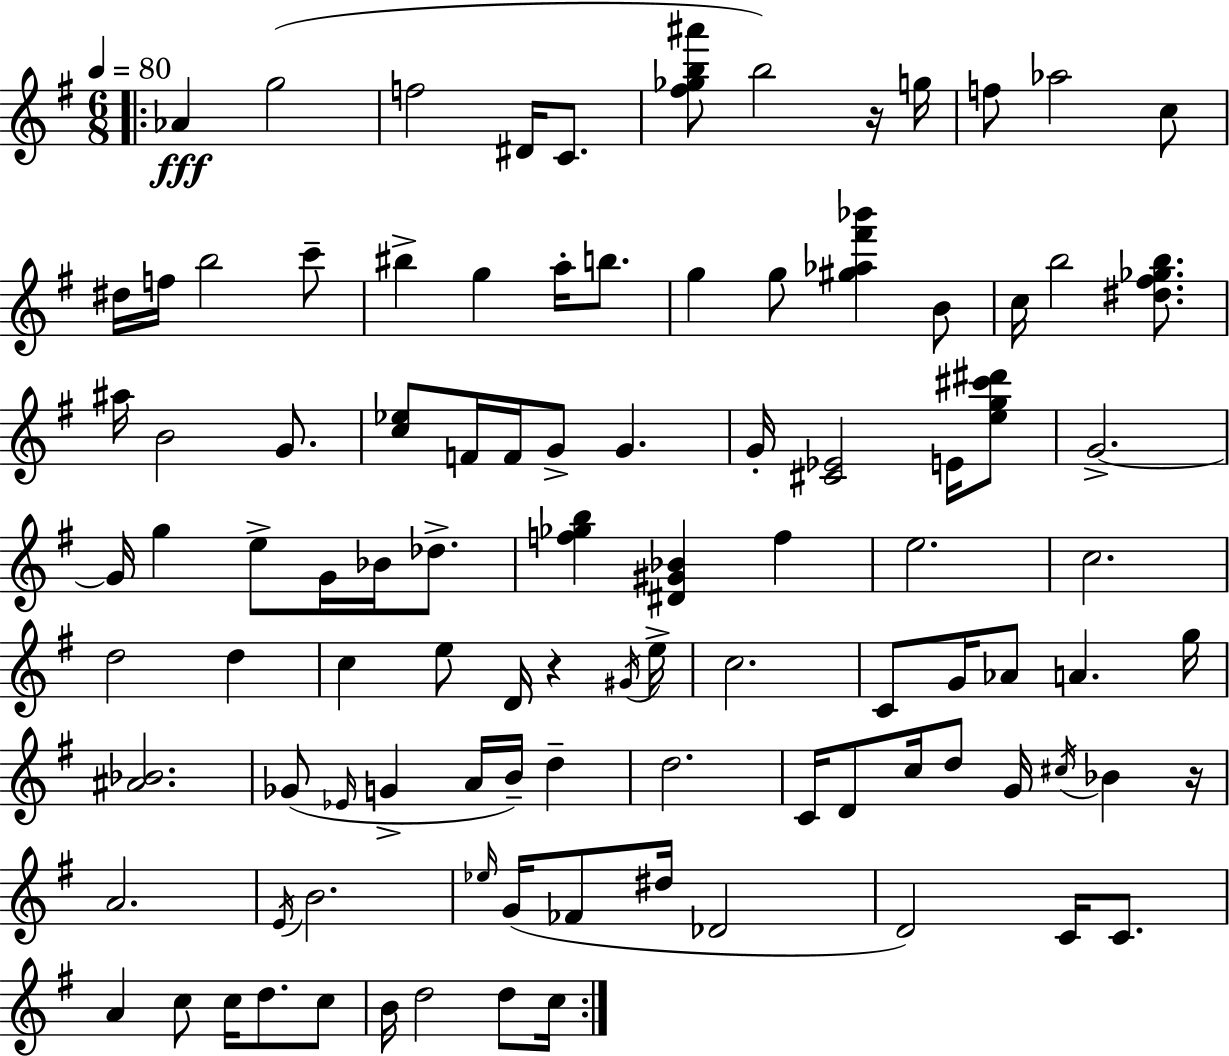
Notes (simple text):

Ab4/q G5/h F5/h D#4/s C4/e. [F#5,Gb5,B5,A#6]/e B5/h R/s G5/s F5/e Ab5/h C5/e D#5/s F5/s B5/h C6/e B#5/q G5/q A5/s B5/e. G5/q G5/e [G#5,Ab5,F#6,Bb6]/q B4/e C5/s B5/h [D#5,F#5,Gb5,B5]/e. A#5/s B4/h G4/e. [C5,Eb5]/e F4/s F4/s G4/e G4/q. G4/s [C#4,Eb4]/h E4/s [E5,G5,C#6,D#6]/e G4/h. G4/s G5/q E5/e G4/s Bb4/s Db5/e. [F5,Gb5,B5]/q [D#4,G#4,Bb4]/q F5/q E5/h. C5/h. D5/h D5/q C5/q E5/e D4/s R/q {G#4/s} E5/s C5/h. C4/e G4/s Ab4/e A4/q. G5/s [A#4,Bb4]/h. Gb4/e {Eb4/s} G4/q A4/s B4/s D5/q D5/h. C4/s D4/e C5/s D5/e G4/s {C#5/s} Bb4/q R/s A4/h. {E4/s} B4/h. {Eb5/s} G4/s Fb4/e D#5/s Db4/h D4/h C4/s C4/e. A4/q C5/e C5/s D5/e. C5/e B4/s D5/h D5/e C5/s